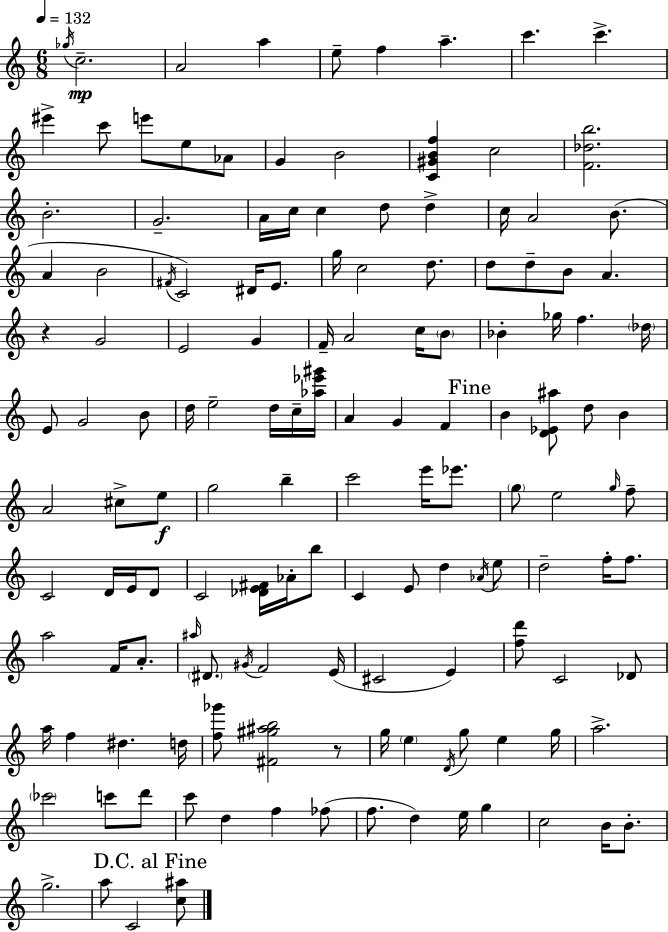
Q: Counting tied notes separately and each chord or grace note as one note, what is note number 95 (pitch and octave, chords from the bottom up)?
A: F5